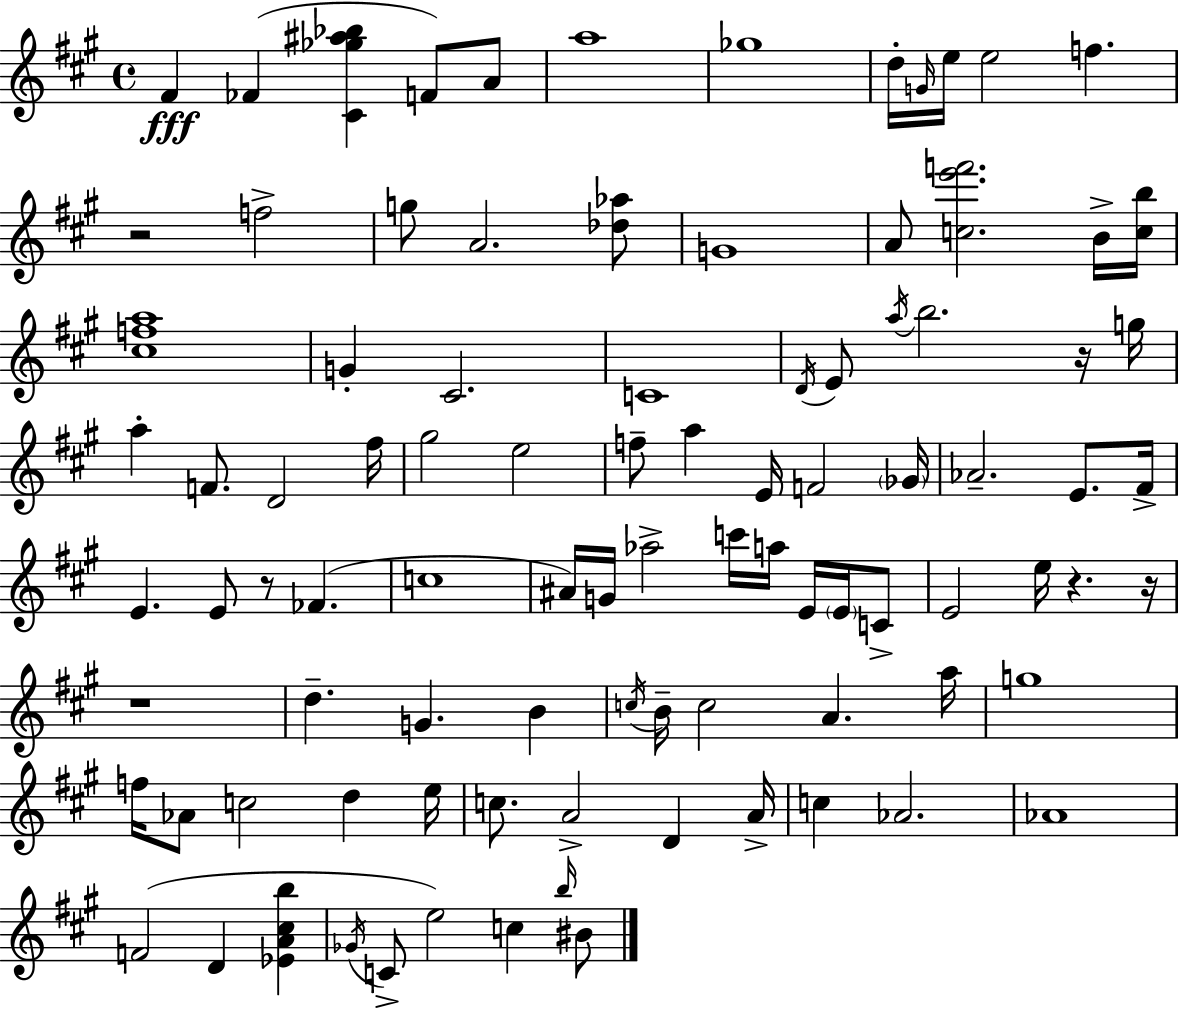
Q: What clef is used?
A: treble